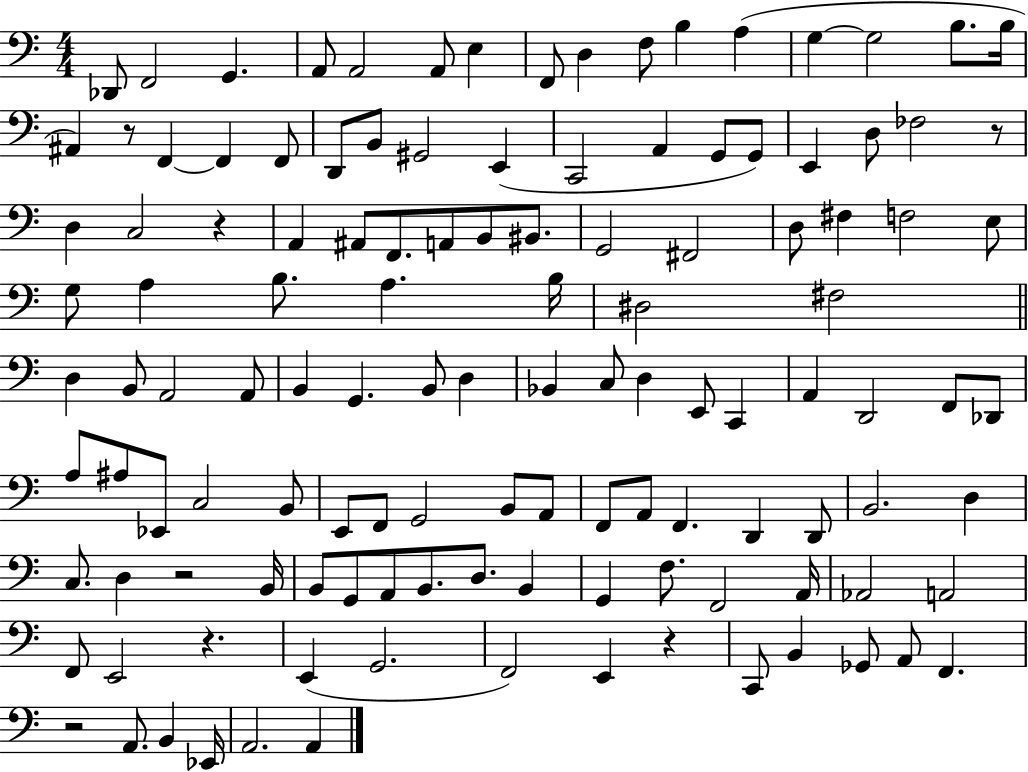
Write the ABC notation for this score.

X:1
T:
M:4/4
L:1/8
K:C clef=bass
_D,, F,,4 G,,3 | A,, A,,4 A,, E,2 | F,, D,2 F, B,2 (A,2 | G,2- G,4 B,3/2 B,/2 |
^A,,2) z F,,2- F,,2 F,, | D,, B,, ^G,,4 (E,,2 | C,,4 A,,2 G,, G,,) | E,,2 D, _F,4 z |
D,2 C,4 z2 | A,,2 ^A,, F,,3/2 =A,, B,, ^B,,3/2 | G,,4 ^F,,4 | D, ^F,2 =F,4 E, |
G, A,2 B,3/2 A,3 B,/2 | ^D,4 ^F,4 ||
K:C clef=bass
D,2 B,, A,,4 A,, | B,,2 G,,3 B,, D,2 | _B,,2 C, D,2 E,, C,,2 | A,,2 D,,4 F,, _D,, |
A, ^A, _E,, C,4 B,, | E,, F,, G,,4 B,, A,, | F,, A,, F,,3 D,,2 D,, | B,,6 D,2 |
C,3/2 D,2 z4 B,,/2 | B,, G,, A,, B,,3/2 D,3/2 B,,2 | G,,2 F,3/2 F,,4 A,,/2 | _A,,4 =A,,4 |
F,, E,,4 z3 | (E,,2 G,,6 | F,,4) E,,2 z2 | C,, B,,2 _G,, A,, F,,3 |
z4 A,,3/2 B,,2 _E,,/2 | A,,6 A,,2 |]